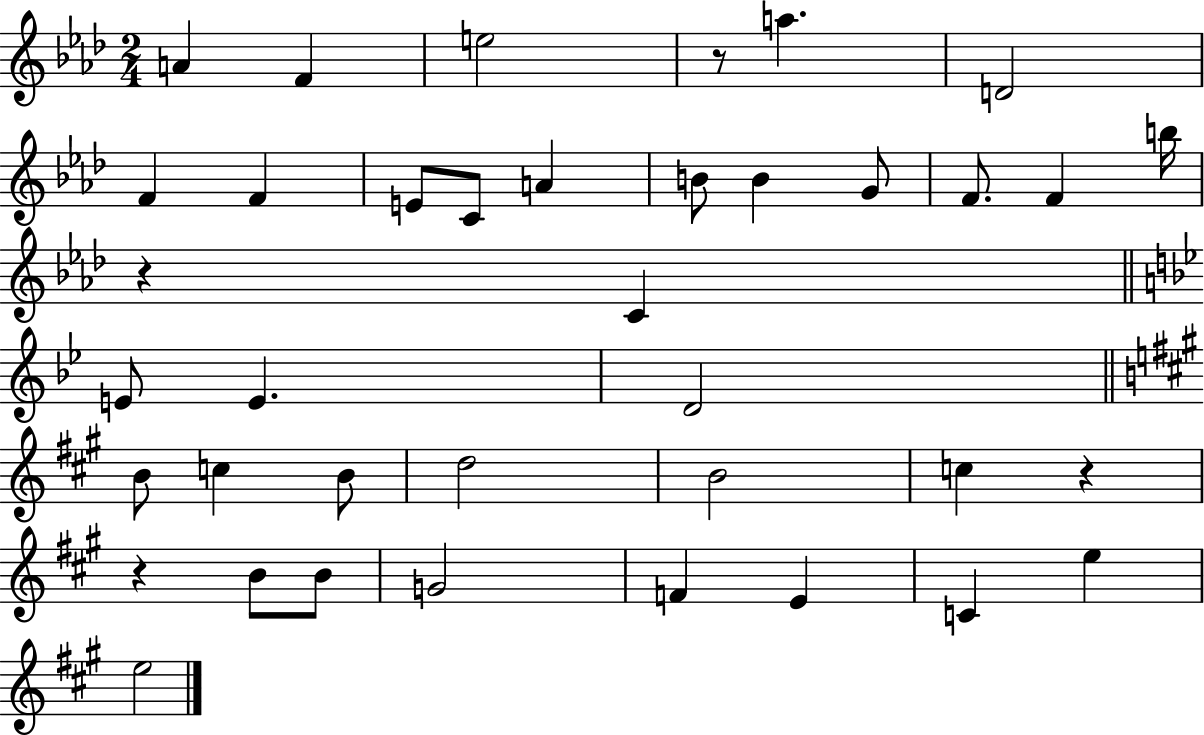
A4/q F4/q E5/h R/e A5/q. D4/h F4/q F4/q E4/e C4/e A4/q B4/e B4/q G4/e F4/e. F4/q B5/s R/q C4/q E4/e E4/q. D4/h B4/e C5/q B4/e D5/h B4/h C5/q R/q R/q B4/e B4/e G4/h F4/q E4/q C4/q E5/q E5/h